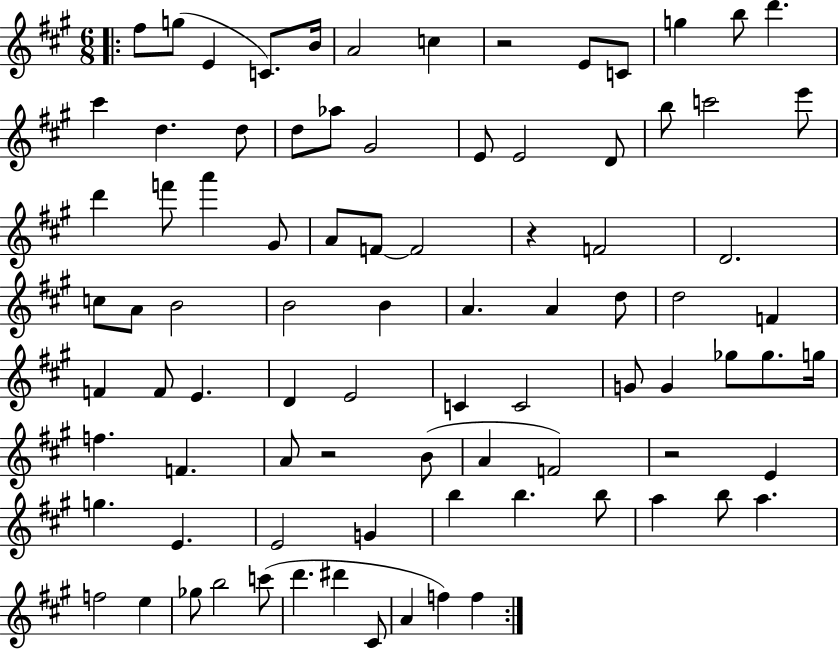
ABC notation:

X:1
T:
M:6/8
L:1/8
K:A
|: f (=g E2 =C3/2) B/2 | A4 =c2 | z4 E =C | =g2 b d'3 |
c'2 d3 d | d _a G4 | E E4 D | b =c'4 e' |
d'2 =f' a'2 G | A =F- =F4 | z2 =F4 | D6 |
=c A B4 | B4 B2 | A3 A2 d | d4 =F2 |
=F2 =F E3 | D2 E4 | =C2 =C4 | =G =G2 _g _g3/2 =g/2 |
=f3 =F3 | A z4 (B | A2 =F4) | z4 E2 |
=g3 E3 | E4 =G2 | b2 b3 b | a2 b a3 |
=f4 e2 | _g b4 (=c' | d'3 ^d'2 C | A2 =f2) =f2 :|